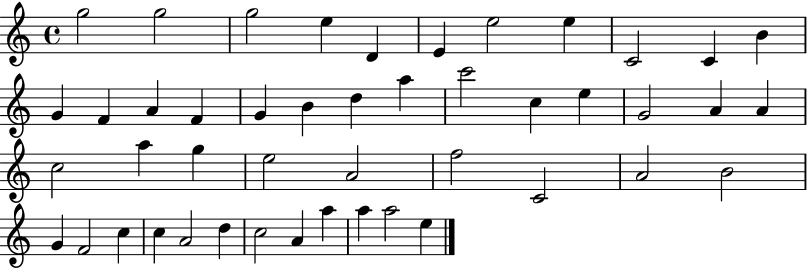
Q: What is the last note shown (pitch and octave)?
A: E5